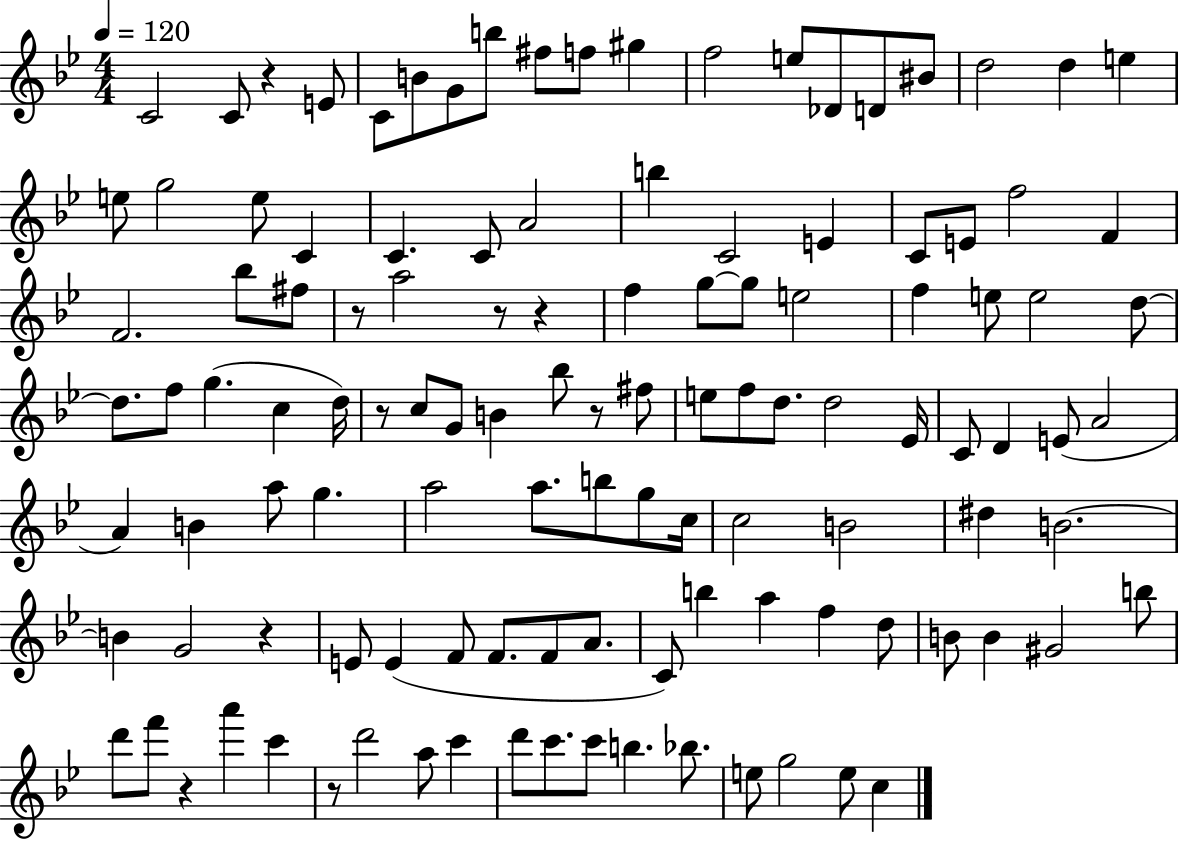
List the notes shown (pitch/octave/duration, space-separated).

C4/h C4/e R/q E4/e C4/e B4/e G4/e B5/e F#5/e F5/e G#5/q F5/h E5/e Db4/e D4/e B#4/e D5/h D5/q E5/q E5/e G5/h E5/e C4/q C4/q. C4/e A4/h B5/q C4/h E4/q C4/e E4/e F5/h F4/q F4/h. Bb5/e F#5/e R/e A5/h R/e R/q F5/q G5/e G5/e E5/h F5/q E5/e E5/h D5/e D5/e. F5/e G5/q. C5/q D5/s R/e C5/e G4/e B4/q Bb5/e R/e F#5/e E5/e F5/e D5/e. D5/h Eb4/s C4/e D4/q E4/e A4/h A4/q B4/q A5/e G5/q. A5/h A5/e. B5/e G5/e C5/s C5/h B4/h D#5/q B4/h. B4/q G4/h R/q E4/e E4/q F4/e F4/e. F4/e A4/e. C4/e B5/q A5/q F5/q D5/e B4/e B4/q G#4/h B5/e D6/e F6/e R/q A6/q C6/q R/e D6/h A5/e C6/q D6/e C6/e. C6/e B5/q. Bb5/e. E5/e G5/h E5/e C5/q